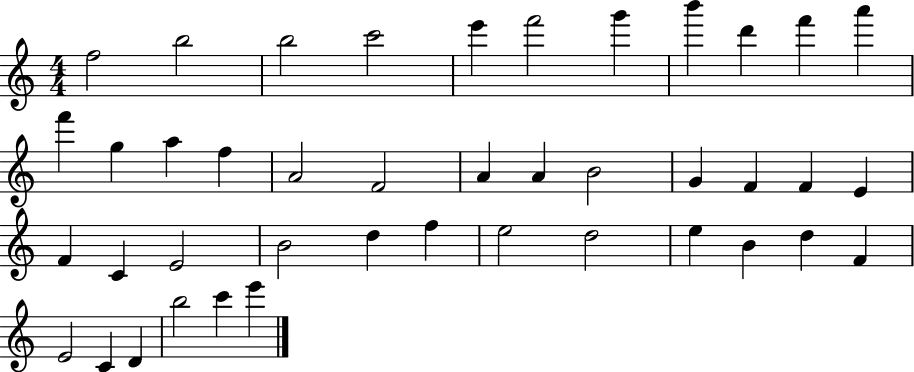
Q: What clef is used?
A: treble